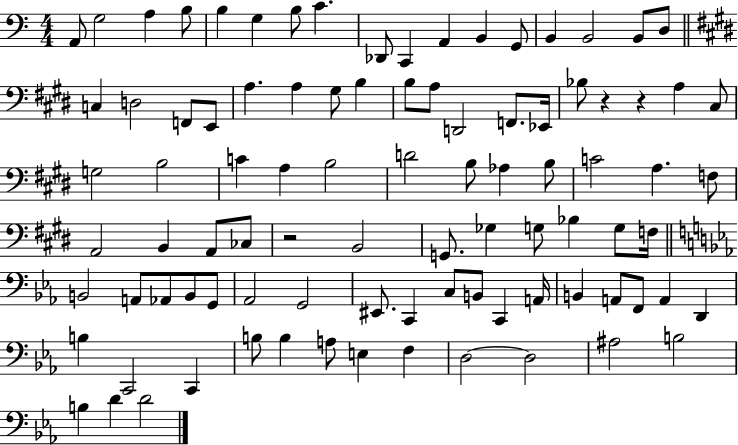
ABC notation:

X:1
T:
M:4/4
L:1/8
K:C clef=bass
A,, G,4 A,2 B, | B,2 G,2 B, C3 | _D,, C,,2 A,,2 B,,2 G,, | B,,2 B,,4 B,, D, ||
K:E clef=bass
=C,2 =D,4 =F,, E,, | A,3 A,2 G, B,2 | B, A, =D,,4 =F,,3/2 _E,,/2 | _B, z2 z2 A,2 C, |
=G,4 B,4 | =C2 A,2 B,4 | =D4 B, _A,2 B, | =C4 A,3 =F, |
A,,4 B,,2 A,, _C, | z4 B,,4 | =G,,3/2 _G,2 =G, _B,2 =G, =F,/2 ||
K:Eb clef=bass
=B,,4 =A,, _A,, =B,, G,, | A,,4 G,,4 | ^E,,3/2 C,,2 C, =B,, C,,2 =A,,/2 | =B,,2 =A,, F,, =A,,2 D,,2 |
=B,2 C,,4 C,,2 | =B, =B,2 =A, =E,2 F,2 | D,4- D,4 | ^A,4 =B,4 |
=B,2 D2 D4 |]